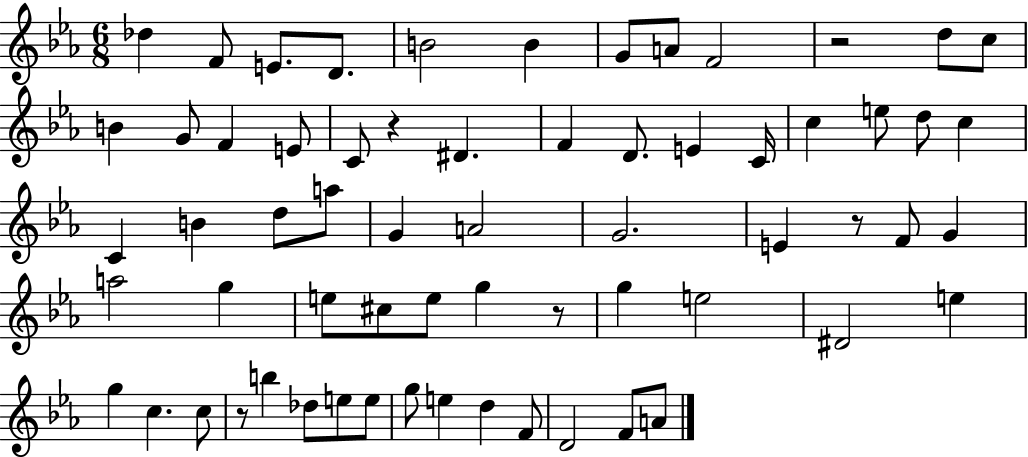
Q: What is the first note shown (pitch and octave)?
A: Db5